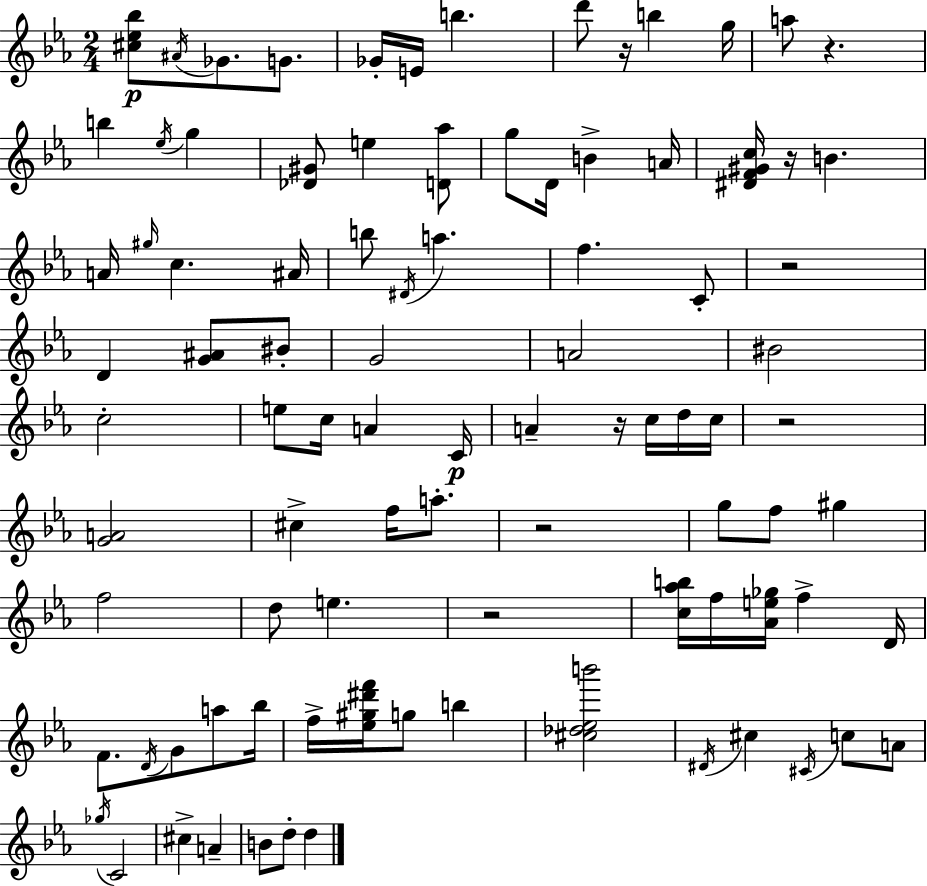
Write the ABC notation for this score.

X:1
T:
M:2/4
L:1/8
K:Cm
!p![^ceb] {/^A/2} _G3/2 =G3/2 | ._G/2 =E/2 =b3 | d' z/2 =b2 g/2 | =a z3 |
=b2 {/e/2} g2 | [_D^G] =e2 [=Da] | g D/2 !accent!=B2 =A/2 | [^DF^Gc]/2 z/2 =B3 |
=A/2 {^g/2} c3 ^A/2 | =b {/^D/2} =a3 | f3 .C | z4 |
D2 [G^A] .^B | G4 | =A4 | ^B4 |
.c4 | =e c/2 =A2 !p!C/2 | !tenuto!=A2 z/2 c/2 d/2 c/2 | z4 |
[G=A]4 | !accent!^c2 f/2 .=a3/2 | z4 | g f ^g2 |
f4 | d =e3 | z4 | [ca=b]/2 f/2 [A=e_g]/2 !accent!f2 D/2 |
F3/2 {/D/2} G =a b/2 | !accent!f/2 [e^g^d'f']/2 =g =b2 | [^c_de=b']4 | {/^D/2} ^c2 {/^C/2} =c =A |
{/_g/2} C4 | !accent!^c2 !tenuto!=A2 | =B .d d2 |]